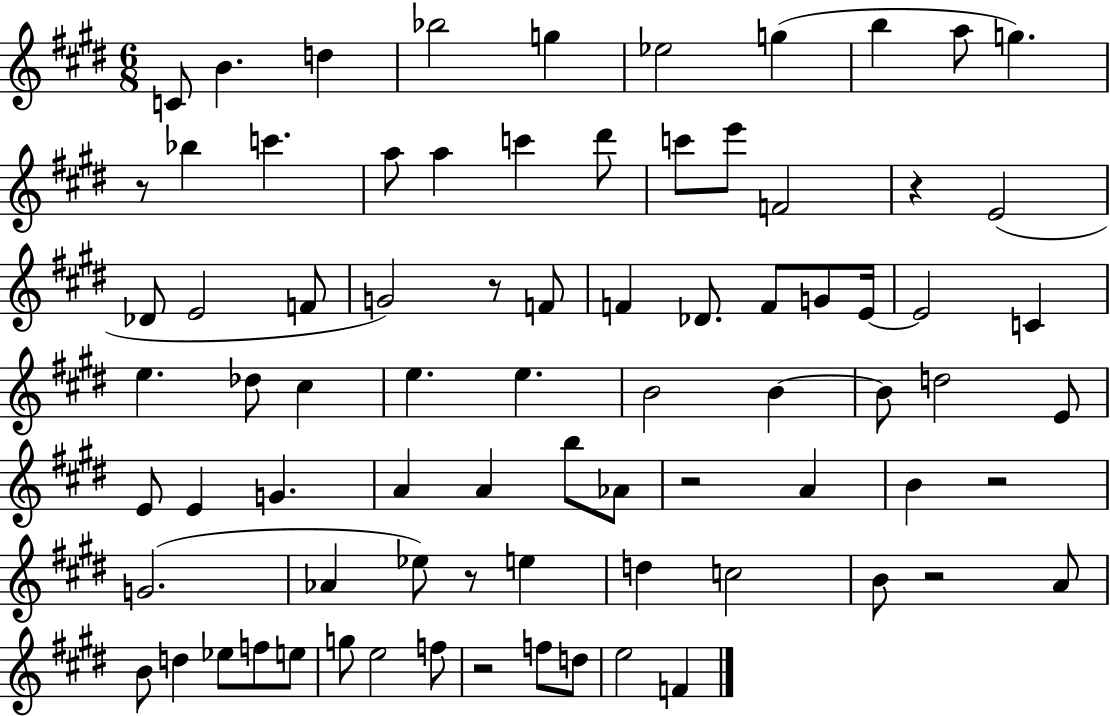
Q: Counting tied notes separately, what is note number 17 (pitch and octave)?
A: C6